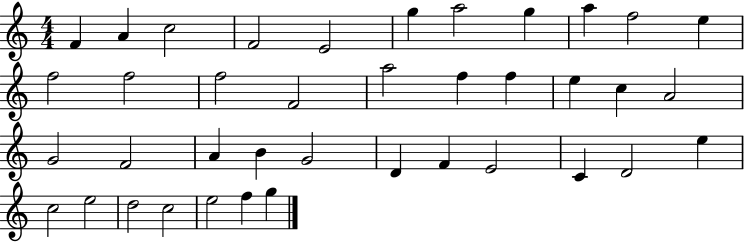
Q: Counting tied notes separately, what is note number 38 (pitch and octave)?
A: F5